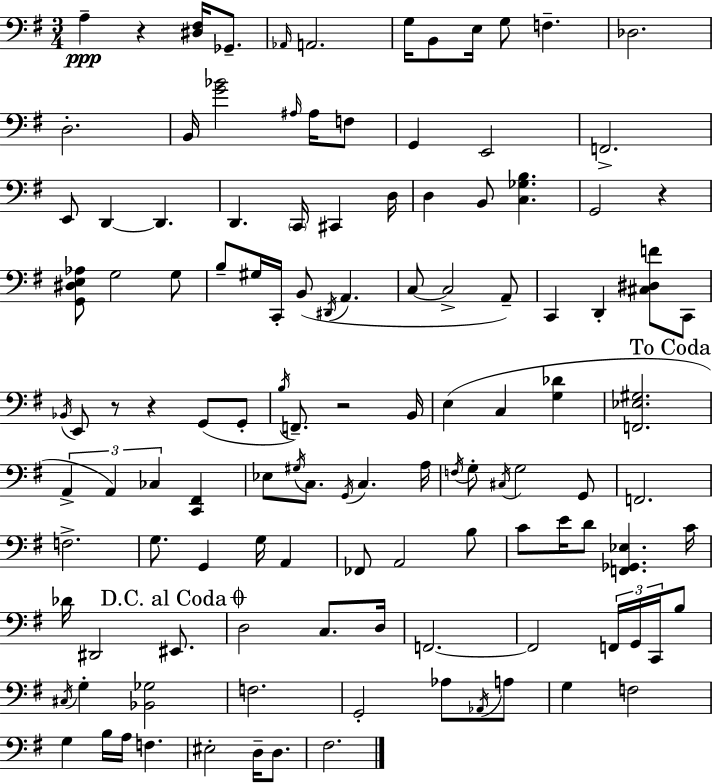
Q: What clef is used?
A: bass